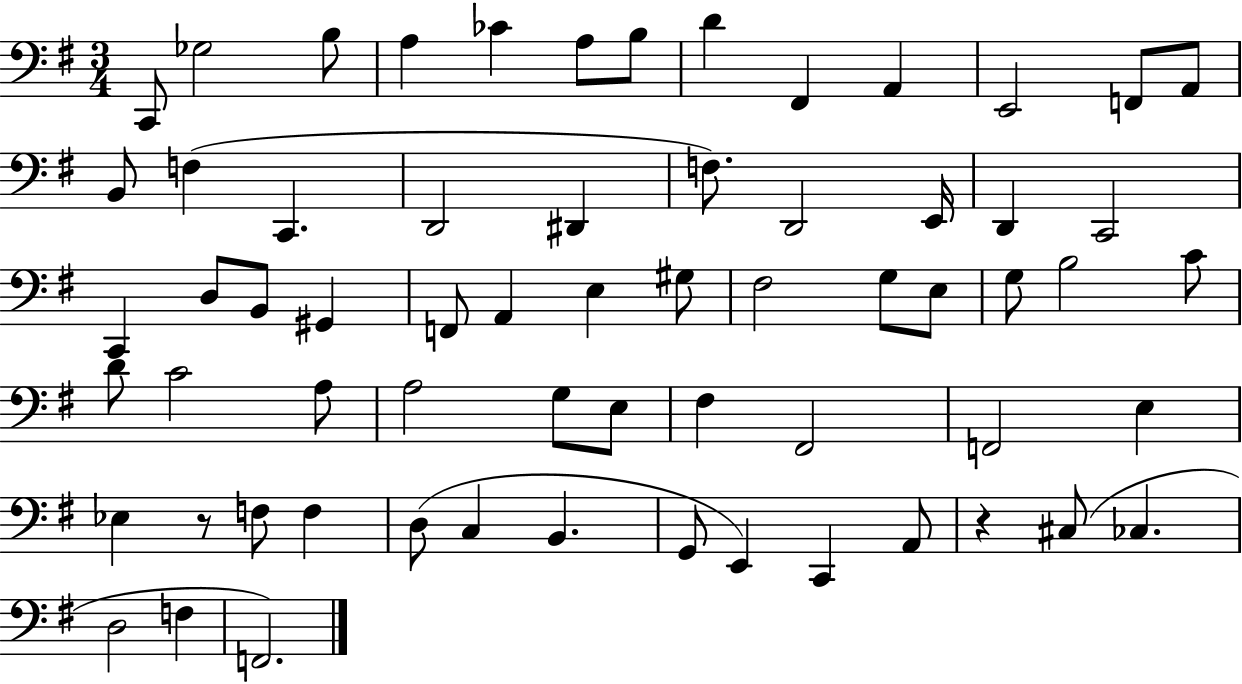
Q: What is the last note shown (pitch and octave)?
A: F2